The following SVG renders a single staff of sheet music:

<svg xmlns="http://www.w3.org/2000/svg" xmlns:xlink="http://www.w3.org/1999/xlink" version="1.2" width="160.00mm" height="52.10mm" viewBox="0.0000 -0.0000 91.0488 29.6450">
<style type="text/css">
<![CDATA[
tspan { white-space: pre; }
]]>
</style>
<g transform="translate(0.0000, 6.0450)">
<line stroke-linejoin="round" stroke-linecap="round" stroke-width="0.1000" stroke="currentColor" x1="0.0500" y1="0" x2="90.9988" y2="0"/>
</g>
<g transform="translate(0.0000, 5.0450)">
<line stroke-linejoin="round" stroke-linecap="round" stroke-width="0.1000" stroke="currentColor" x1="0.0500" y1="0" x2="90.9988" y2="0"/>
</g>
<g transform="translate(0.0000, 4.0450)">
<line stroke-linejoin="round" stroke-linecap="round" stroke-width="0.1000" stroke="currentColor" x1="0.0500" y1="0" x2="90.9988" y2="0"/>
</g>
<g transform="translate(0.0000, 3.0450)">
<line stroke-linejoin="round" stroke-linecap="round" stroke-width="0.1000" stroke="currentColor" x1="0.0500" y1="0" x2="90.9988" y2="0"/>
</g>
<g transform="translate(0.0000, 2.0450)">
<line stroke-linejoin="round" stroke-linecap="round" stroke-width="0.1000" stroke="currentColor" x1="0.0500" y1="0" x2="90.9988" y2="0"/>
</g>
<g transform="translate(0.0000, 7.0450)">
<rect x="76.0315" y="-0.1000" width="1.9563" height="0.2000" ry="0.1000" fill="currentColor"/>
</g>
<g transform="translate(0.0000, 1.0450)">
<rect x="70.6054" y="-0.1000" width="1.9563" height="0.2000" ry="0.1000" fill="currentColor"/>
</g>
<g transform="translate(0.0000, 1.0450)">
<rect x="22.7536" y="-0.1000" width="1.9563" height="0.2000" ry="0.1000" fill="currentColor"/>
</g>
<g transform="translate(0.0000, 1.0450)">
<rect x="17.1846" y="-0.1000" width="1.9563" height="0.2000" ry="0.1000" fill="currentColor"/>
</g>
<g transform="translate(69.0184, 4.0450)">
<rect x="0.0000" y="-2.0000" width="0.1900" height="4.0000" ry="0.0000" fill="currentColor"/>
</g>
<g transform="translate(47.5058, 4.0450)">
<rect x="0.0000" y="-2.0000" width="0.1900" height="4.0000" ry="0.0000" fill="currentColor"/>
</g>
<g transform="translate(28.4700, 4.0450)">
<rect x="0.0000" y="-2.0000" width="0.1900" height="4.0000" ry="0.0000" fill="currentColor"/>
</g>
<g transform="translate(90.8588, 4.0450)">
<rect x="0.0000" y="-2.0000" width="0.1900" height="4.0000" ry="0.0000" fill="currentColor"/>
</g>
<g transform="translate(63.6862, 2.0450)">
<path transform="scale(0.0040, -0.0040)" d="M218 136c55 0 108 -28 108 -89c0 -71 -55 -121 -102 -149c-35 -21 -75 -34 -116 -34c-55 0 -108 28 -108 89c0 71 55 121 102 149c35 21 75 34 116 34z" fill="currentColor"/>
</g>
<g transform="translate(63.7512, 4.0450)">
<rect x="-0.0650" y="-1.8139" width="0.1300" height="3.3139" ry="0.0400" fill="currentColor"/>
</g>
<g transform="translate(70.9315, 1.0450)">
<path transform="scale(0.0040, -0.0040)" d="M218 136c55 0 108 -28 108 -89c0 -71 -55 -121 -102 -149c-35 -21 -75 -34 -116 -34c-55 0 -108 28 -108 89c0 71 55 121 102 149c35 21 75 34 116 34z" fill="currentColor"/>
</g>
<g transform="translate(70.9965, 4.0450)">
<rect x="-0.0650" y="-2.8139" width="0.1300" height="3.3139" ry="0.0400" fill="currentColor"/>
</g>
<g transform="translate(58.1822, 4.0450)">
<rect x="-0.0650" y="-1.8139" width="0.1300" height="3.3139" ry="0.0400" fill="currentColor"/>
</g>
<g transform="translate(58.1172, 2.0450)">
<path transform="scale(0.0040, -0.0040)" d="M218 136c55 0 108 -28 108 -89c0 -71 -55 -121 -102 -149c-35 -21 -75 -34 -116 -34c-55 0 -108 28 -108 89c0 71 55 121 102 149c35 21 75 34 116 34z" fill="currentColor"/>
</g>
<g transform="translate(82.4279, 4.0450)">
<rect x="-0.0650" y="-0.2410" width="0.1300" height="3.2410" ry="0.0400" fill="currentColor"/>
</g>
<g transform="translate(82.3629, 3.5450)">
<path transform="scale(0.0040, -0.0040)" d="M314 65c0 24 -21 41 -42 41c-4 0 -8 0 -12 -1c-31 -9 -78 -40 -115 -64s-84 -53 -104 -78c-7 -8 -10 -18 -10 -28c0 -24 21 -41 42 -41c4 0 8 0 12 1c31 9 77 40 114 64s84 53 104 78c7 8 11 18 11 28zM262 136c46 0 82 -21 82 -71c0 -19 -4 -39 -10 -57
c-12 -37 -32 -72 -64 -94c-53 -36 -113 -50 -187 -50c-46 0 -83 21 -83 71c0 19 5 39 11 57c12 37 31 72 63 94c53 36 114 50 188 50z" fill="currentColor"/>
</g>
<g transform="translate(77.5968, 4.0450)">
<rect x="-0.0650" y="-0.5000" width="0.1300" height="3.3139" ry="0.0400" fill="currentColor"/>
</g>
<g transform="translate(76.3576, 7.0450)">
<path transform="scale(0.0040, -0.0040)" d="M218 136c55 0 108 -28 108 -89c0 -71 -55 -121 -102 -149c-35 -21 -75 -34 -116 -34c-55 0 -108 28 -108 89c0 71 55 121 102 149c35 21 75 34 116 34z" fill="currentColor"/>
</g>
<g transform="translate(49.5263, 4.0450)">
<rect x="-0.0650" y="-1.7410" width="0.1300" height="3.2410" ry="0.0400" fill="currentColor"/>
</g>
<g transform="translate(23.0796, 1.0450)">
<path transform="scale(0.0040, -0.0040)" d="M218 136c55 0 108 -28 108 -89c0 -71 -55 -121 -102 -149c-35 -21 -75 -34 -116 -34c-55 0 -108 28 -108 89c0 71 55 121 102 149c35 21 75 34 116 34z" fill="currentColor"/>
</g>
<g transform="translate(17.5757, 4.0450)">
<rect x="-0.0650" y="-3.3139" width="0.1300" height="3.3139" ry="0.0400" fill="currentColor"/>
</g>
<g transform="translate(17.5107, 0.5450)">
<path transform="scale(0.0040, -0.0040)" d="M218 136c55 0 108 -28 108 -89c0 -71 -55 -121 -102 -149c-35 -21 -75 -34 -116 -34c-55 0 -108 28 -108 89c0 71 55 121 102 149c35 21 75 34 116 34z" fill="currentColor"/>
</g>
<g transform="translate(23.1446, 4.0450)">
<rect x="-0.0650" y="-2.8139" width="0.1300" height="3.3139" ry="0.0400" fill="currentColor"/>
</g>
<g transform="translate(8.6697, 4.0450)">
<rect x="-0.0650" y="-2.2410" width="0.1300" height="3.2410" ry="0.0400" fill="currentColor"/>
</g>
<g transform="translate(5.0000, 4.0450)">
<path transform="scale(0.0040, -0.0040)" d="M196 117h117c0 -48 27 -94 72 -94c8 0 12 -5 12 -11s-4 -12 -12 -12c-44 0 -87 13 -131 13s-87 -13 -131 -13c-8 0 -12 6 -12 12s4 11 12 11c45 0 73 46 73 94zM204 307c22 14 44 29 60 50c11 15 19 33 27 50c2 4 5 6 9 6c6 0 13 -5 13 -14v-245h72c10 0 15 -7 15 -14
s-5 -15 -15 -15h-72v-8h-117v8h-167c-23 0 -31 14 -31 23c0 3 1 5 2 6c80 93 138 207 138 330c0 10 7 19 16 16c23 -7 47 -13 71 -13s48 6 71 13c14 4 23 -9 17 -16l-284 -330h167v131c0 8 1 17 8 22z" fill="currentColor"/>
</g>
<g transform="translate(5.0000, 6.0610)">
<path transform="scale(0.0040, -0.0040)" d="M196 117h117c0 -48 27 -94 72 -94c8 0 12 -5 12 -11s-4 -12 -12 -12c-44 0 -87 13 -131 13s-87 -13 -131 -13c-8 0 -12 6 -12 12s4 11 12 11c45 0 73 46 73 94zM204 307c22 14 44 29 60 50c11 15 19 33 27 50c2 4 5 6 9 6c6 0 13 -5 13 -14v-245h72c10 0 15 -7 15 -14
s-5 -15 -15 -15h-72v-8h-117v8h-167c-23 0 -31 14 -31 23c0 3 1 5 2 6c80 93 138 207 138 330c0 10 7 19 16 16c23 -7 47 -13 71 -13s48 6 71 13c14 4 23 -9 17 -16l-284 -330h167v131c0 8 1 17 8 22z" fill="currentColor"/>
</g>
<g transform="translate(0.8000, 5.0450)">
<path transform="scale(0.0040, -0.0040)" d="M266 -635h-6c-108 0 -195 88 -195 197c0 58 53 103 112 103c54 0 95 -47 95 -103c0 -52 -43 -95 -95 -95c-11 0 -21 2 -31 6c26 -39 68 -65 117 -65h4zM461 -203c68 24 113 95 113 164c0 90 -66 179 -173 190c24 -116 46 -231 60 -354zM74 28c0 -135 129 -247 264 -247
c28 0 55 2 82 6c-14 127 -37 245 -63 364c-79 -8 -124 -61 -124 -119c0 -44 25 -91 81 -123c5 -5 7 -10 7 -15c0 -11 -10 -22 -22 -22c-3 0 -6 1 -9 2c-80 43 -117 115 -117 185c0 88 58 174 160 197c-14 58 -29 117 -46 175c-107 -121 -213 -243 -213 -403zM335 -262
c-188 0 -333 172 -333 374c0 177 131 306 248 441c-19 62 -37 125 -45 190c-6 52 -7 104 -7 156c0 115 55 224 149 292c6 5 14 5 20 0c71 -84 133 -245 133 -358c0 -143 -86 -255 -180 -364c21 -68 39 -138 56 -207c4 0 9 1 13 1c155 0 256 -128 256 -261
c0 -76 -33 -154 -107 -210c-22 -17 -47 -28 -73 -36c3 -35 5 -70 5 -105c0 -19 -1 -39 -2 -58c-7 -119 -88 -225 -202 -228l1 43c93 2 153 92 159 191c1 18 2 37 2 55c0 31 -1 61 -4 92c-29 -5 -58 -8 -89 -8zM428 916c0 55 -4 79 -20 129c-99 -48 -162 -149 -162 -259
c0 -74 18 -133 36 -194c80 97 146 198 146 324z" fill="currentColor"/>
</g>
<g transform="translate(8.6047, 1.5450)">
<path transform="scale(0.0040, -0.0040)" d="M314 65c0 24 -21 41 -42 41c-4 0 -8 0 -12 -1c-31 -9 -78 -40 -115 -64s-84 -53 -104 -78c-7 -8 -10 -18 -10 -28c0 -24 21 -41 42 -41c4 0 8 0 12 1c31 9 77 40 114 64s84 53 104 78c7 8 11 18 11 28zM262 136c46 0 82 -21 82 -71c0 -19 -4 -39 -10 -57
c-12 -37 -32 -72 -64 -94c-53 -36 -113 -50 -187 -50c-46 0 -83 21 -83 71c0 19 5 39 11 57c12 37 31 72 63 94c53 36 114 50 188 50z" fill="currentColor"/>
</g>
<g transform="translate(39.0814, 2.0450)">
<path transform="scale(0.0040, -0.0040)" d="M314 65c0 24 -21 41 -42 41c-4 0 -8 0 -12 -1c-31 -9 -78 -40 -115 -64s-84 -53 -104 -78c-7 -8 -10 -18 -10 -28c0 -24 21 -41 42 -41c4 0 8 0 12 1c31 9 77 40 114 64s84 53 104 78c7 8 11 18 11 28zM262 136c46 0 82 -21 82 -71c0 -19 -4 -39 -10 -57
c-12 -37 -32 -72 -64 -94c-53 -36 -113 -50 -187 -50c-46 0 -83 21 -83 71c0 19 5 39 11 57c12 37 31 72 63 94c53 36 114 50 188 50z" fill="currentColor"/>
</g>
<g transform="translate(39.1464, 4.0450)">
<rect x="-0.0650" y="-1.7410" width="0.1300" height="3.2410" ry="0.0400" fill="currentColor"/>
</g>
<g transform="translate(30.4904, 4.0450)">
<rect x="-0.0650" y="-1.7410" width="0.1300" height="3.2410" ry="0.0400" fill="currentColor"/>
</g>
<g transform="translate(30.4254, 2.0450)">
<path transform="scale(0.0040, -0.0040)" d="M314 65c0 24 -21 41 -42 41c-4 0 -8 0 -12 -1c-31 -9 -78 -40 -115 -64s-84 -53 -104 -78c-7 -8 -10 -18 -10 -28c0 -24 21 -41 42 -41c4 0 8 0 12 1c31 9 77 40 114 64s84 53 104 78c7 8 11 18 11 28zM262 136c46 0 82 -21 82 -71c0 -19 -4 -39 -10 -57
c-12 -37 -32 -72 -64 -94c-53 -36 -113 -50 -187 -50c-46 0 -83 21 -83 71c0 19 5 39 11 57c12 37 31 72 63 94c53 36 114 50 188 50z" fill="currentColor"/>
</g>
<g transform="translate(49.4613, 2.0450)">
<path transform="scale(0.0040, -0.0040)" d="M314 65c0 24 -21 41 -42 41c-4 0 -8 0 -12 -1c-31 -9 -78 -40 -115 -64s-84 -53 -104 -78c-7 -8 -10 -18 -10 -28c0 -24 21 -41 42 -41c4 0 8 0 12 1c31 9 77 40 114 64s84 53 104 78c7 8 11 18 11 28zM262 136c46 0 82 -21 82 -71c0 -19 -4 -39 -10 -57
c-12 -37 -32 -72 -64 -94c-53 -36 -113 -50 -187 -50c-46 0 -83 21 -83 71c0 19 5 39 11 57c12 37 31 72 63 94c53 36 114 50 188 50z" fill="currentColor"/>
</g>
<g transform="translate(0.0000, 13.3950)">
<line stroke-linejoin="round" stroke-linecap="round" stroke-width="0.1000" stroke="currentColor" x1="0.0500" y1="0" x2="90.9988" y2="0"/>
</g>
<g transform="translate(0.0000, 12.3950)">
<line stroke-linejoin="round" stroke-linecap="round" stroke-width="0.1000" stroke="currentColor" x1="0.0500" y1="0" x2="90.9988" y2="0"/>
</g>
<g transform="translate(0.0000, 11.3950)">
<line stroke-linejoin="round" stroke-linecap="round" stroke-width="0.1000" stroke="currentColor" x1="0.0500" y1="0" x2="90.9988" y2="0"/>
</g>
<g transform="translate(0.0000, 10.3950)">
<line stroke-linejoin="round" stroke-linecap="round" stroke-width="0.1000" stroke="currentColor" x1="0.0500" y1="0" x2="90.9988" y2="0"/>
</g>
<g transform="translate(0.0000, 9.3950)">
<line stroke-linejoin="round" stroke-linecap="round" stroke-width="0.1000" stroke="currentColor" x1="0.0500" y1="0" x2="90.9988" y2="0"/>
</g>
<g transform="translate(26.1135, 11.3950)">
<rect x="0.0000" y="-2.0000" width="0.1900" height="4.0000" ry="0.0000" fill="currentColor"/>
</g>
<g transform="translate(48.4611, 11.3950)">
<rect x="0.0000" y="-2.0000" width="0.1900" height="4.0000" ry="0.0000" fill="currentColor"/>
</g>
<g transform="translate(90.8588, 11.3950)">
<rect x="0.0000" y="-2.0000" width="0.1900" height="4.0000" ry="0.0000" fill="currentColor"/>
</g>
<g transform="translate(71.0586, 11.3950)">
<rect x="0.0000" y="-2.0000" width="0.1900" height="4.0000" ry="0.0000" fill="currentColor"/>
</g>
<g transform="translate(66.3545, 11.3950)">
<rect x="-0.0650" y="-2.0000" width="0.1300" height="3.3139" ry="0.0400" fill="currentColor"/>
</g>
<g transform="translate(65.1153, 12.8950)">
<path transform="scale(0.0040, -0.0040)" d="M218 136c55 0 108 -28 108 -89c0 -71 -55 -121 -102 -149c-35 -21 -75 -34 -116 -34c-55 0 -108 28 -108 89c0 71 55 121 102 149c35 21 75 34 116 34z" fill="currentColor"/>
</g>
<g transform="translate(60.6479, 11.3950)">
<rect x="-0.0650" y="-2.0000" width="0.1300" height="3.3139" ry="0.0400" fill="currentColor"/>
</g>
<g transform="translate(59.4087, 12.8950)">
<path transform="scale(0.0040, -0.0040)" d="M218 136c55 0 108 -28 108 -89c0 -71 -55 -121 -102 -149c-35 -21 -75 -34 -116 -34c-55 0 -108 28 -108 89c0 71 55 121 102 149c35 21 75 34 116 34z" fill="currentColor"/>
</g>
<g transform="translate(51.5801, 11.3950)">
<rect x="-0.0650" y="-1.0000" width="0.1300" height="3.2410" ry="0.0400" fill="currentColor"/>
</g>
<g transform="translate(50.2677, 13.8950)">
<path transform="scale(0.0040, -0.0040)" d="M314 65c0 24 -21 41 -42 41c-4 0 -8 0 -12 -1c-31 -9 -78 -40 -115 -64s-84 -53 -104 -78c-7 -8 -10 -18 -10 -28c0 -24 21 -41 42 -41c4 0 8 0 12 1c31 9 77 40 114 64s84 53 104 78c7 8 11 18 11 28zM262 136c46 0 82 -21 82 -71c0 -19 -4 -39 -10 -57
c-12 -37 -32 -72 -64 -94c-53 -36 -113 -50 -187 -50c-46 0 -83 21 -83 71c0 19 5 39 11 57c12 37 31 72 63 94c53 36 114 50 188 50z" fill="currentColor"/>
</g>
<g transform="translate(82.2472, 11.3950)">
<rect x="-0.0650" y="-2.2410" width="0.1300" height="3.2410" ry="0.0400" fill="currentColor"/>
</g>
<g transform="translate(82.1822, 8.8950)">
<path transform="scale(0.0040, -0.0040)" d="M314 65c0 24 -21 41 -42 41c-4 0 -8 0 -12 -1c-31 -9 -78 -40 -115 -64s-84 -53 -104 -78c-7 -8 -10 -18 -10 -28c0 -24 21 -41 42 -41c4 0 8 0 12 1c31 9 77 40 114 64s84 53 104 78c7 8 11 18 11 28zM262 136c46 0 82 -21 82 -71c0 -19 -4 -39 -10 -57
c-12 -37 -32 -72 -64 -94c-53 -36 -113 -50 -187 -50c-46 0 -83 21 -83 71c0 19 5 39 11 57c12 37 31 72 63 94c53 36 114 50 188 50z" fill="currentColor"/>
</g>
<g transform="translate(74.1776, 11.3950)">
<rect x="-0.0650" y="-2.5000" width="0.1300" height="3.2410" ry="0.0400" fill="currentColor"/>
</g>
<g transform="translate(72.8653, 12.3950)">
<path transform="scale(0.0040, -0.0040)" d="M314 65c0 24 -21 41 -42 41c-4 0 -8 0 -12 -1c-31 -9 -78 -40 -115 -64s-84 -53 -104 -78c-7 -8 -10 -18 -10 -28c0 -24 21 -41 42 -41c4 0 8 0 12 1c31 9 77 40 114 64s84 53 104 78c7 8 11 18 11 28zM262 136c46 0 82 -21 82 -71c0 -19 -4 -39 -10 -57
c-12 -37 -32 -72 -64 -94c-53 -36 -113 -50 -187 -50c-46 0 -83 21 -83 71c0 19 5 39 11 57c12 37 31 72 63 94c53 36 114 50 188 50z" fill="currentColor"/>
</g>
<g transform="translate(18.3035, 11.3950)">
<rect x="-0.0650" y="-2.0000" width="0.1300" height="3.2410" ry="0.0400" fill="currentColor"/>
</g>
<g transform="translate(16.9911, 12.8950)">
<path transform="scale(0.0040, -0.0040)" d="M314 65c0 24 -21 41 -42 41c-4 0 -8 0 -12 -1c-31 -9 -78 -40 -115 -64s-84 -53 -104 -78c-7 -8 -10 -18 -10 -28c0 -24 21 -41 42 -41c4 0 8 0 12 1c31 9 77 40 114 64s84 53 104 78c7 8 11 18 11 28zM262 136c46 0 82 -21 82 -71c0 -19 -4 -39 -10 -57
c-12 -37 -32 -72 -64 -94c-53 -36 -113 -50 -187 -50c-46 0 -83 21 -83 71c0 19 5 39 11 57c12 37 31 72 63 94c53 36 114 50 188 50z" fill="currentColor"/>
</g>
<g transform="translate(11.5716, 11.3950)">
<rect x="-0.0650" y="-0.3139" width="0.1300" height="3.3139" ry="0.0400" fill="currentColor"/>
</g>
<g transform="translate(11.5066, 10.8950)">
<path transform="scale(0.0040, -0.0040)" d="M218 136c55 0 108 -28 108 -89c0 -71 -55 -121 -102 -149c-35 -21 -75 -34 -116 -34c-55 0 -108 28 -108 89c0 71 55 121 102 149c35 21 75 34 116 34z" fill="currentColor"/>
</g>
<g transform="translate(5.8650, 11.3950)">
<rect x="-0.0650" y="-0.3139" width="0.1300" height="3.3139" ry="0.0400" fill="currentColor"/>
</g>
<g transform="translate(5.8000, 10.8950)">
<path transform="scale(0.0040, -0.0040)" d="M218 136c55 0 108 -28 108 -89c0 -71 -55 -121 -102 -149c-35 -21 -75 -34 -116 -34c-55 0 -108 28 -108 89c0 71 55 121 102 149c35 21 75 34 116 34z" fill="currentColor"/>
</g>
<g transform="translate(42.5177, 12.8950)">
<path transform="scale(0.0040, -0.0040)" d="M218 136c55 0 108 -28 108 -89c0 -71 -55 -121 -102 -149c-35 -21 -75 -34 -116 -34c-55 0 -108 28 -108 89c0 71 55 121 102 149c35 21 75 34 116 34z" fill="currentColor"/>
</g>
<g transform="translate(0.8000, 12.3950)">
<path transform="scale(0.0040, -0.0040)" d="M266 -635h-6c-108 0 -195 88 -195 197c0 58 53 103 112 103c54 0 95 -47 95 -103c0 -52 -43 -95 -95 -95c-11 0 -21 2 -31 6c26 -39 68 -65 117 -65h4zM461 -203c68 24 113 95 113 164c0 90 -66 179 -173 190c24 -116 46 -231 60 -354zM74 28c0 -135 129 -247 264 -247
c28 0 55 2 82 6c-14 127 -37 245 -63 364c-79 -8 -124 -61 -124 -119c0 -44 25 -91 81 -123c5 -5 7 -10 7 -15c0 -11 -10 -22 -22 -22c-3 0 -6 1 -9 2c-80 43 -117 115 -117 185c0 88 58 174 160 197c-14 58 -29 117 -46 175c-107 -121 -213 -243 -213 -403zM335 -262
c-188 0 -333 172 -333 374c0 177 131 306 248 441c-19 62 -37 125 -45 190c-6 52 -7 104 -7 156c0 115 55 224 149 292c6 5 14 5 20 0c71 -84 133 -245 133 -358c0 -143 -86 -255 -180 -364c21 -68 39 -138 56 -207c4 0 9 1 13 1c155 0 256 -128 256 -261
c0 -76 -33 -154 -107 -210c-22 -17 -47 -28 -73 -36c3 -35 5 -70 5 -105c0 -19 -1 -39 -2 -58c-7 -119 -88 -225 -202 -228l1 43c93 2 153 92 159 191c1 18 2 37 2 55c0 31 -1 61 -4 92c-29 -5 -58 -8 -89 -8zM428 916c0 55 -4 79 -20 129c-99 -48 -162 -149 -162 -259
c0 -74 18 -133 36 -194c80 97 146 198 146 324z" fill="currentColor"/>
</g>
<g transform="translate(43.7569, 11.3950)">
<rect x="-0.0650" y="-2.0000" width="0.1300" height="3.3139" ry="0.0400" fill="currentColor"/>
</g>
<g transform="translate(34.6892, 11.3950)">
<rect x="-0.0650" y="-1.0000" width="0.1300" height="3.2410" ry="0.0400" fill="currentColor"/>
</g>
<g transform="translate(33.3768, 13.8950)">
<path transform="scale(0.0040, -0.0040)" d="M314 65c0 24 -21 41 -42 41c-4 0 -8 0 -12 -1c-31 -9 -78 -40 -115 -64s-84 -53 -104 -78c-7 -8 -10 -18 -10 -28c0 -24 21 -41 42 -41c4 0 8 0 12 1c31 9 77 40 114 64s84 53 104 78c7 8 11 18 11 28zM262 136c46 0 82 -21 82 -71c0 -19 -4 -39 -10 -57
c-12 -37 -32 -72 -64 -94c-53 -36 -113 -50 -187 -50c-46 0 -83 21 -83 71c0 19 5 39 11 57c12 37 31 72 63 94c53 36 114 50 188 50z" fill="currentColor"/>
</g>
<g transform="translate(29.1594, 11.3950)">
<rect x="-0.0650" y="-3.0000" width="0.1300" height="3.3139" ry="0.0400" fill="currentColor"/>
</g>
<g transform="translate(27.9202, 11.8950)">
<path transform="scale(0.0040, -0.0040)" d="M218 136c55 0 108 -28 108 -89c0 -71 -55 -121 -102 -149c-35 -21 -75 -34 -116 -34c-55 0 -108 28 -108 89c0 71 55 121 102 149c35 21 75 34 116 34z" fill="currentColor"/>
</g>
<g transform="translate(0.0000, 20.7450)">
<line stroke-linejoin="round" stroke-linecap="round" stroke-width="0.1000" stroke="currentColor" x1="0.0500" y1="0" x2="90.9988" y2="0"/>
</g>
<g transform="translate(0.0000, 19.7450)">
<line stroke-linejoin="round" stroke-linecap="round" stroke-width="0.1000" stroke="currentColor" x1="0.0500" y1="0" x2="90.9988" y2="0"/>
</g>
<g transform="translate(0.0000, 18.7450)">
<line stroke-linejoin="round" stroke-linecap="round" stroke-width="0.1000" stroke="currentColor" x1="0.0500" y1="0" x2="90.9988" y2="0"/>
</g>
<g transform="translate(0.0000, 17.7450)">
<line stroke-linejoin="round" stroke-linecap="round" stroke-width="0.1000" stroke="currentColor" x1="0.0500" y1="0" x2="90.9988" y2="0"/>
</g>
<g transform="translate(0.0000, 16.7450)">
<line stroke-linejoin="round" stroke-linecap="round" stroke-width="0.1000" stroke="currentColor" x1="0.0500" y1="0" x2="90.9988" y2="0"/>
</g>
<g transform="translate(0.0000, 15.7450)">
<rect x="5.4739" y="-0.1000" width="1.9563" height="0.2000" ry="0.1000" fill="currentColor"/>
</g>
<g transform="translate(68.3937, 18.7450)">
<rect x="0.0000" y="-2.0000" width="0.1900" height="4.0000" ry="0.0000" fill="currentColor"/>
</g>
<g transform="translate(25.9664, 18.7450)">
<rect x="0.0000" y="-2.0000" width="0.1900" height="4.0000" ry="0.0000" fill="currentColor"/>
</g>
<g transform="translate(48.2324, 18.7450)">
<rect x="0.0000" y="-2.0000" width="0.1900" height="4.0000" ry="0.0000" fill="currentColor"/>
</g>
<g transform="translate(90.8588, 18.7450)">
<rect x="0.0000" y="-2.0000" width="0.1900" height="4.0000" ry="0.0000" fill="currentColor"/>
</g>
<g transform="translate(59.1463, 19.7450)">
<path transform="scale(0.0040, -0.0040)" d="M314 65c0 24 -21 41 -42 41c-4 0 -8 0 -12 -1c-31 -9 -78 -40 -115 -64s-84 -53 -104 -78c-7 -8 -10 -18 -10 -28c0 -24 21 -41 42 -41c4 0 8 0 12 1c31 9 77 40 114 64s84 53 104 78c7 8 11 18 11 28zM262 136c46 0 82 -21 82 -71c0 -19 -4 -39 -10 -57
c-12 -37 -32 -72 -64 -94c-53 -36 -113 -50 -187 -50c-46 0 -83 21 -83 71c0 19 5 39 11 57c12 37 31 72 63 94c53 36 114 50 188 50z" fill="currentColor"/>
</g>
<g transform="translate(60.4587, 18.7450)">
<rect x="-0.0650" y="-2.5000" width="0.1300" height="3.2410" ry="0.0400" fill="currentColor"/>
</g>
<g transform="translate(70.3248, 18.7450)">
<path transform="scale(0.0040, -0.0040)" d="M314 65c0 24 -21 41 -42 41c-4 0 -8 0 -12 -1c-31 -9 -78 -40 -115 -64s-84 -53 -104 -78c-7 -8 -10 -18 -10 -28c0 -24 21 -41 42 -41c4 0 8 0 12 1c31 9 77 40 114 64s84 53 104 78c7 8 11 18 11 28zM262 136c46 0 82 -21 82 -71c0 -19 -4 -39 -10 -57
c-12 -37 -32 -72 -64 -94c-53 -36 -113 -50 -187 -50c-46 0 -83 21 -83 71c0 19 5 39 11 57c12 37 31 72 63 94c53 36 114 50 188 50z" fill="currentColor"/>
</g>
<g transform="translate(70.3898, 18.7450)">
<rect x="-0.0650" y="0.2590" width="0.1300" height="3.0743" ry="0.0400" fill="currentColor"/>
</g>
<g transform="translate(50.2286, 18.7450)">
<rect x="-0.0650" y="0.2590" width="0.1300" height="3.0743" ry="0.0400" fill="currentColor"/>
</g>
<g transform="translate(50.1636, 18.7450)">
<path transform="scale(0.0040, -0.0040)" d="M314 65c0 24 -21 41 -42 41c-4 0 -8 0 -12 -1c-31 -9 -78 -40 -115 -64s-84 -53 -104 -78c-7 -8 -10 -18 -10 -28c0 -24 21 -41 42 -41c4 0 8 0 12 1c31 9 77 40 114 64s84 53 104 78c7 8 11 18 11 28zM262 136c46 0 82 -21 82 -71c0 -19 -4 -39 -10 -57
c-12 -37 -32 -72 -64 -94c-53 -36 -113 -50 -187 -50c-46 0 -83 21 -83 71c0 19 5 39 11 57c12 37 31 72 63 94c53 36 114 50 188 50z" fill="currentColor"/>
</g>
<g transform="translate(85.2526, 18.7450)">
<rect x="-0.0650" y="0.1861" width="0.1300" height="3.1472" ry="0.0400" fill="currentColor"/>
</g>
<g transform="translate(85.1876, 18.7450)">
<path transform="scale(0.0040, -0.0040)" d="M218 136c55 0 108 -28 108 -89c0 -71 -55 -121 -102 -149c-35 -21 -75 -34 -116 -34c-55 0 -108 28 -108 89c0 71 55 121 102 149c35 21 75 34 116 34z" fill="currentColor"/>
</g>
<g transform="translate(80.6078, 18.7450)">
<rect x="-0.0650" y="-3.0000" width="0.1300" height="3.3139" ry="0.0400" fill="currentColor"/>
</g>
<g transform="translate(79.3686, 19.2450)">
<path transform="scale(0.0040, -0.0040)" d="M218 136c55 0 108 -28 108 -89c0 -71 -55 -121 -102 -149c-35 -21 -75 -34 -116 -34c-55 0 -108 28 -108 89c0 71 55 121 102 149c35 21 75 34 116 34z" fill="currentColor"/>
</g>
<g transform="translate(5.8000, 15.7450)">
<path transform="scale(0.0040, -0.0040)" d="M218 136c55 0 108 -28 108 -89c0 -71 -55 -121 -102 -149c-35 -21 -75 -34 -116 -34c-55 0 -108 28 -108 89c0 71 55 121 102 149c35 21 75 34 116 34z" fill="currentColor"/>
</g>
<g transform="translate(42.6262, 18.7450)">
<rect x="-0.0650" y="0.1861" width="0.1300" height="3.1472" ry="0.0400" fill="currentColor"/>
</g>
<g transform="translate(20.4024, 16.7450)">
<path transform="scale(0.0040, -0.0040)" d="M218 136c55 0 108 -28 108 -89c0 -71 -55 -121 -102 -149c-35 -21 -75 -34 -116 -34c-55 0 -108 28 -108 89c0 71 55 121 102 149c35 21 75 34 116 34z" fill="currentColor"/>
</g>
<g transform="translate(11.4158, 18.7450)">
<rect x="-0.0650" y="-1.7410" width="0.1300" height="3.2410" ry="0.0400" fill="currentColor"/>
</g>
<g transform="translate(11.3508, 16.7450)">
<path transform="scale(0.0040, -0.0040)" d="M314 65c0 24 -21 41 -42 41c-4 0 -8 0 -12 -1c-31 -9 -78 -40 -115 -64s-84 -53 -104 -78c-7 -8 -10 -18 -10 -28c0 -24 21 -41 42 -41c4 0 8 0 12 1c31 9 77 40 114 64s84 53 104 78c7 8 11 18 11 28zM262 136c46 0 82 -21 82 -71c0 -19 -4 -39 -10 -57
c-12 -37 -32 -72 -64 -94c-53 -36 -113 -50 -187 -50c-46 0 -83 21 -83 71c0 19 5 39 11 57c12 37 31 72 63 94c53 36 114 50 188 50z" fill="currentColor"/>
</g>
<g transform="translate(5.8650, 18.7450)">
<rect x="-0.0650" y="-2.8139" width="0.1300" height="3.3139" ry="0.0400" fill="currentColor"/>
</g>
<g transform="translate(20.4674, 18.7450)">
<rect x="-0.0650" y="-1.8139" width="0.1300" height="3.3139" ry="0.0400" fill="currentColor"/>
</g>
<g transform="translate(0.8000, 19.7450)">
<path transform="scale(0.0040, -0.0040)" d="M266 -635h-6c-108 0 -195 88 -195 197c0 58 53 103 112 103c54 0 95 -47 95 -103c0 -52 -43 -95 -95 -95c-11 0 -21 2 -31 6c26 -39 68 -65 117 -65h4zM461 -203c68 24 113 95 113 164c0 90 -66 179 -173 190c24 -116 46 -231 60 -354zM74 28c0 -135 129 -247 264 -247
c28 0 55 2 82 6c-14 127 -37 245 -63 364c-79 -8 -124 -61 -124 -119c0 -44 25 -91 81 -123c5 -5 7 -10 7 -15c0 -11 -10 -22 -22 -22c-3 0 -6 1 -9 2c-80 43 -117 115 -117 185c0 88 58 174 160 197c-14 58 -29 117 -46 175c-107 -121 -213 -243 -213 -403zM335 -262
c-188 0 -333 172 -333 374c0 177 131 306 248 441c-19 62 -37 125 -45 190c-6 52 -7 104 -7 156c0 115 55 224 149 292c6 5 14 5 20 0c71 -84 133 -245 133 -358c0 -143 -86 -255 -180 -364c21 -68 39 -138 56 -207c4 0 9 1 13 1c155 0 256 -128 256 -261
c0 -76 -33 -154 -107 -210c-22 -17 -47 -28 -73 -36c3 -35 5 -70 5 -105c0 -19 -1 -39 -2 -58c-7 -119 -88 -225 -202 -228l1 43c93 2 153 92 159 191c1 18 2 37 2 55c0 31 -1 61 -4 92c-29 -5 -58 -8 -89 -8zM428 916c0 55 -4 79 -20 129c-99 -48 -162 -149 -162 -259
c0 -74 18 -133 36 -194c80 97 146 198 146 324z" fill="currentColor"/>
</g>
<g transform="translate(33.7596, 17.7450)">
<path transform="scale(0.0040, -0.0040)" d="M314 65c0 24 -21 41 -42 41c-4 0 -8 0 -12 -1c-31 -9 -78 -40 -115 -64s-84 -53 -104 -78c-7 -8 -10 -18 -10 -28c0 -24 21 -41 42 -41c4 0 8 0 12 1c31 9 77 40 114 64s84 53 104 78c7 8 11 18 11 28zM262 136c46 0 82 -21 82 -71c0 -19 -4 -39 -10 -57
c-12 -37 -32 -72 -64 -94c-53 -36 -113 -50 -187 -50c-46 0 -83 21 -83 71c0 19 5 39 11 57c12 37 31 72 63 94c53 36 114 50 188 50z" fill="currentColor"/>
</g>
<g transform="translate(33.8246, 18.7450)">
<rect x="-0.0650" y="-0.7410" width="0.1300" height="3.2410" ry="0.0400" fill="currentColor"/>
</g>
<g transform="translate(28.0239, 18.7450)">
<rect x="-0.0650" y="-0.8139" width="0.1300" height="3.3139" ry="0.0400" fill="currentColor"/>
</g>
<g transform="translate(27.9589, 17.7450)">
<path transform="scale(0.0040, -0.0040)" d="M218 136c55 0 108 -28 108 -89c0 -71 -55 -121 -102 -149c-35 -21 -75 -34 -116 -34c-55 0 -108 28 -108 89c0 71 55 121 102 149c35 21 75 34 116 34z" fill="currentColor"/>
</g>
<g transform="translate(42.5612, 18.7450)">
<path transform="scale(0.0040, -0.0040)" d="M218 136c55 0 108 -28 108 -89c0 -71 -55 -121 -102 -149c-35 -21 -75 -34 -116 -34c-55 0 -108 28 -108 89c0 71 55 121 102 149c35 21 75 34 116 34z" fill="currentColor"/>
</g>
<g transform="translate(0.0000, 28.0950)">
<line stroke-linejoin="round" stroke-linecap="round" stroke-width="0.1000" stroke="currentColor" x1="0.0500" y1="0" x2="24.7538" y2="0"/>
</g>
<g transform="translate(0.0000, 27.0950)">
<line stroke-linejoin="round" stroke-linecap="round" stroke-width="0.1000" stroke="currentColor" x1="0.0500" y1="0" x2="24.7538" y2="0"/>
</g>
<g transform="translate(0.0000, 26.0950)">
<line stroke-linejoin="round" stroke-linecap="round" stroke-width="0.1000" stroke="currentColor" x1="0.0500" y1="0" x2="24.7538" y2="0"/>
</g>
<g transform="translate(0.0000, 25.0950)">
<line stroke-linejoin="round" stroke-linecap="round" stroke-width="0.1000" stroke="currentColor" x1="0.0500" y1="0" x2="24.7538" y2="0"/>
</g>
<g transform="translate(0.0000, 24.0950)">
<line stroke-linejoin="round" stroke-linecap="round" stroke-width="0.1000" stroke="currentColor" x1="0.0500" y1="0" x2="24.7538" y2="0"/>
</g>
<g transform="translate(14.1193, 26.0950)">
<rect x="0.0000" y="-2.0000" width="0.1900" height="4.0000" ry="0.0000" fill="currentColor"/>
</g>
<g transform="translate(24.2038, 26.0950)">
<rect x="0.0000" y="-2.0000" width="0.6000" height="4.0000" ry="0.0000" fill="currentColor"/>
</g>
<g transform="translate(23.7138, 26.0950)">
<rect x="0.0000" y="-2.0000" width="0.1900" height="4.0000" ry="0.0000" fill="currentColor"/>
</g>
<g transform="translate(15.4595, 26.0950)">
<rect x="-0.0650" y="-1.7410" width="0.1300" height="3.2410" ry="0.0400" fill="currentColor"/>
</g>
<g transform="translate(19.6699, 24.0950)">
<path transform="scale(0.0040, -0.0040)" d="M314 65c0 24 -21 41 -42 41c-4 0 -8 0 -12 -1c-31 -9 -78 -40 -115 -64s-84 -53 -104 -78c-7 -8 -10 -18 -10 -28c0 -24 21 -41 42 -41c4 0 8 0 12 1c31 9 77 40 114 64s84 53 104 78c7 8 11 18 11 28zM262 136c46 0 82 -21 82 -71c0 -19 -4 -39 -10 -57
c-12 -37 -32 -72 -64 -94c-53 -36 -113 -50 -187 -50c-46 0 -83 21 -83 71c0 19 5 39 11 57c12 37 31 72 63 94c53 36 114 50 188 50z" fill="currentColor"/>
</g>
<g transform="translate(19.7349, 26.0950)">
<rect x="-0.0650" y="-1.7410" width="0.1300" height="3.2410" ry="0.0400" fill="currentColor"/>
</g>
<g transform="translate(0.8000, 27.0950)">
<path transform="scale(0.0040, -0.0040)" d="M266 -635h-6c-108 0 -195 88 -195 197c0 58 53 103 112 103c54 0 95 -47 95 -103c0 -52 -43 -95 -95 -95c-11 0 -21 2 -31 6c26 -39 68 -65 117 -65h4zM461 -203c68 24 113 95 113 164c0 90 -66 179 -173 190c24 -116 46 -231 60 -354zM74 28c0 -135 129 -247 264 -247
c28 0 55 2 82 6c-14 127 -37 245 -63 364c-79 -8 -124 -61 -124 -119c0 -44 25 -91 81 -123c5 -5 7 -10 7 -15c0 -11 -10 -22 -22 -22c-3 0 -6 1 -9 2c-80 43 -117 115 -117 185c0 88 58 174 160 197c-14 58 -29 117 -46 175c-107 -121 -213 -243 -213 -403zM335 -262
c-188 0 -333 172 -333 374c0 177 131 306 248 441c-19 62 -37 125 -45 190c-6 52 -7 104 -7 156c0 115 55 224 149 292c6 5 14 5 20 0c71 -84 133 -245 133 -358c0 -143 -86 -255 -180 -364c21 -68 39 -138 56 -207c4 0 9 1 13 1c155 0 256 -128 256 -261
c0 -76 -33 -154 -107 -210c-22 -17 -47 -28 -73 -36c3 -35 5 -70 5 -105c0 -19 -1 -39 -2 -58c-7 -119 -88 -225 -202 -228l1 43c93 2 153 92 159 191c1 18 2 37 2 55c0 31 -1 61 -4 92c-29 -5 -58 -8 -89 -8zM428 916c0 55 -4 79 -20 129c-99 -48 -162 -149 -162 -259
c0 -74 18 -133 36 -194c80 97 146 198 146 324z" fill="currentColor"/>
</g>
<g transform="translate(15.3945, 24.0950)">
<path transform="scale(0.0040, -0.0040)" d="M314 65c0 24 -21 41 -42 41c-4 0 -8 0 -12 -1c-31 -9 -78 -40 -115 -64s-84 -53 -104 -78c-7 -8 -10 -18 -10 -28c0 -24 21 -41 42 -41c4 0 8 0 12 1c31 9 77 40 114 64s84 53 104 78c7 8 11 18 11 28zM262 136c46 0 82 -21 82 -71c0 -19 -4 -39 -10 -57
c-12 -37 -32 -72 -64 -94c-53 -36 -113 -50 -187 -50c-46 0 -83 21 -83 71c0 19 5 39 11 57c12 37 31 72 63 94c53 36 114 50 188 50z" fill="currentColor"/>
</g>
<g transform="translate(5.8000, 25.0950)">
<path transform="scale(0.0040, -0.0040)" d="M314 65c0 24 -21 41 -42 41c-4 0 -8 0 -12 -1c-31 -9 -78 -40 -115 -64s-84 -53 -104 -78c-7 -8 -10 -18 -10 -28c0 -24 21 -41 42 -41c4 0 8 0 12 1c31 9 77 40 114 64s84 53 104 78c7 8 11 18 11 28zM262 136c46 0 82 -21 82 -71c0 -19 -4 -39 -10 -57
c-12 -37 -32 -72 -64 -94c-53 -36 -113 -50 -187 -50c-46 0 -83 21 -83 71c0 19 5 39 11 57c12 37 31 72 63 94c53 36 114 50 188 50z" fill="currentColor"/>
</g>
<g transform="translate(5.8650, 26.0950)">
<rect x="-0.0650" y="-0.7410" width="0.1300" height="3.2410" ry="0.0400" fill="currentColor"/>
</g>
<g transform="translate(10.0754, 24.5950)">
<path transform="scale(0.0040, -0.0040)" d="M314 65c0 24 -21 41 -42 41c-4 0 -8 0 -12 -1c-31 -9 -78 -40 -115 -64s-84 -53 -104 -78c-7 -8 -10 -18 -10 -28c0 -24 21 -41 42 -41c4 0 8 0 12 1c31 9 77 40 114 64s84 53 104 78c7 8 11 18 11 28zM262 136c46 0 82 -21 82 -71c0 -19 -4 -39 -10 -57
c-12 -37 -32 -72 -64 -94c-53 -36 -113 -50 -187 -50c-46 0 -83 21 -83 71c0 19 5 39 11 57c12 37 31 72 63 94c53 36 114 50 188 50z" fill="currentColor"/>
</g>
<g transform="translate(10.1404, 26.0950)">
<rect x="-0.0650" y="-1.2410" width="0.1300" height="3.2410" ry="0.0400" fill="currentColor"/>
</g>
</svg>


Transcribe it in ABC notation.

X:1
T:
M:4/4
L:1/8
K:C
g4 b2 a2 | f4 f4 | f4 f2 f2 | a2 C2 c4 |
c2 c2 F4 | A2 D4 F2 | D4 F2 F2 | G4 g4 |
a2 f4 f2 | d2 d4 B2 | B4 G4 | B4 A2 B2 |
d4 e4 | f4 f4 |]